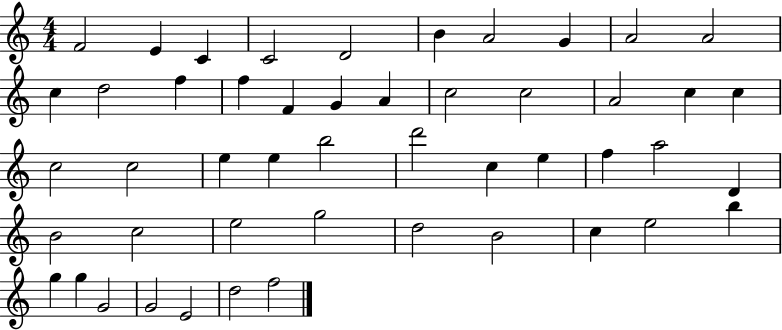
{
  \clef treble
  \numericTimeSignature
  \time 4/4
  \key c \major
  f'2 e'4 c'4 | c'2 d'2 | b'4 a'2 g'4 | a'2 a'2 | \break c''4 d''2 f''4 | f''4 f'4 g'4 a'4 | c''2 c''2 | a'2 c''4 c''4 | \break c''2 c''2 | e''4 e''4 b''2 | d'''2 c''4 e''4 | f''4 a''2 d'4 | \break b'2 c''2 | e''2 g''2 | d''2 b'2 | c''4 e''2 b''4 | \break g''4 g''4 g'2 | g'2 e'2 | d''2 f''2 | \bar "|."
}